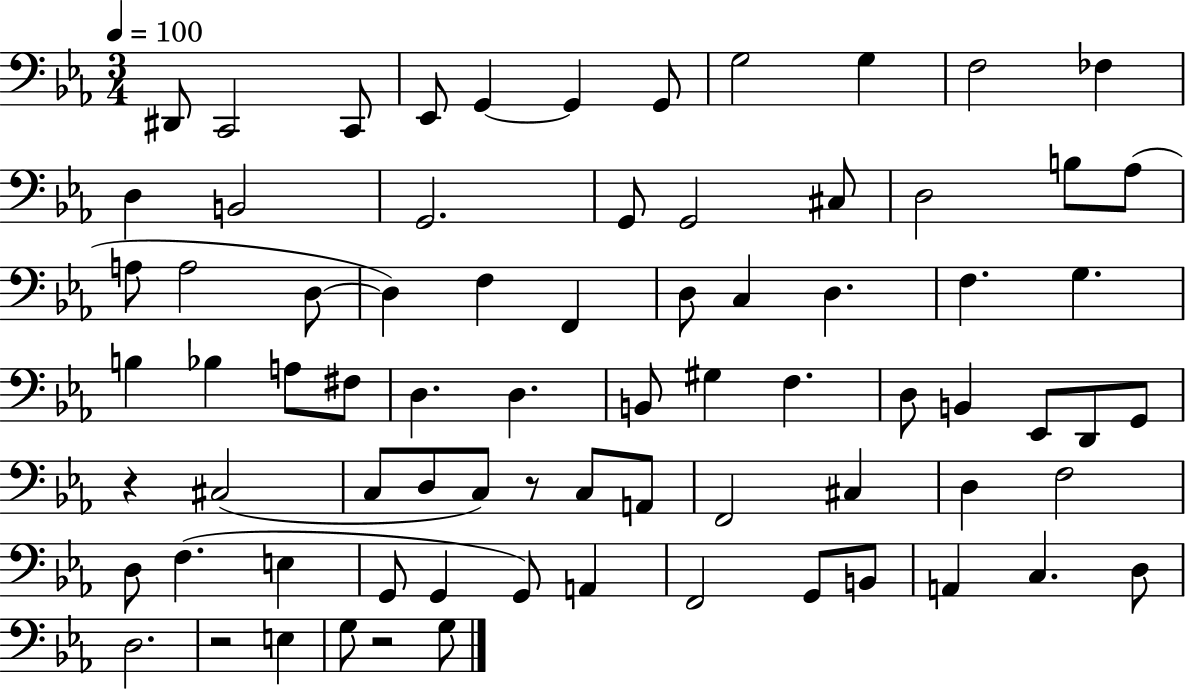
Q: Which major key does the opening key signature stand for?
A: Eb major